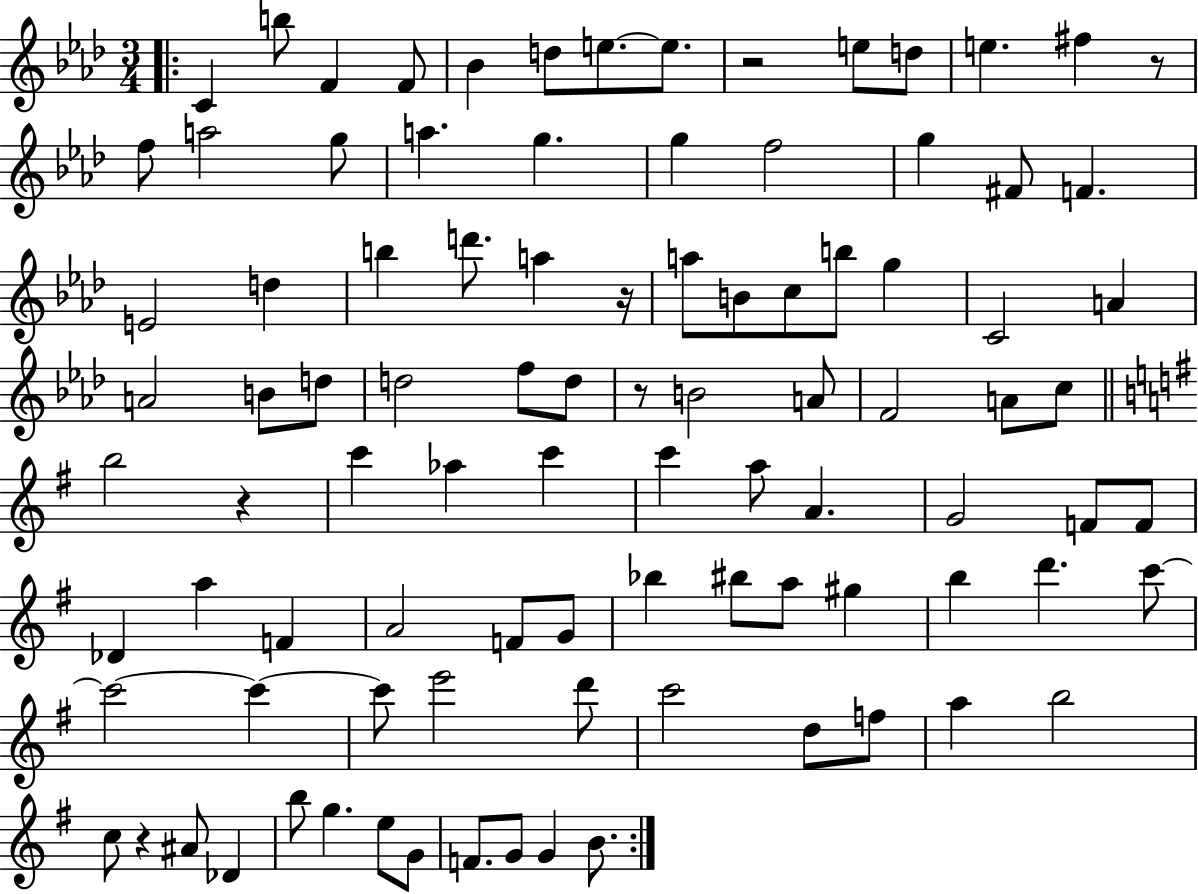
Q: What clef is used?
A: treble